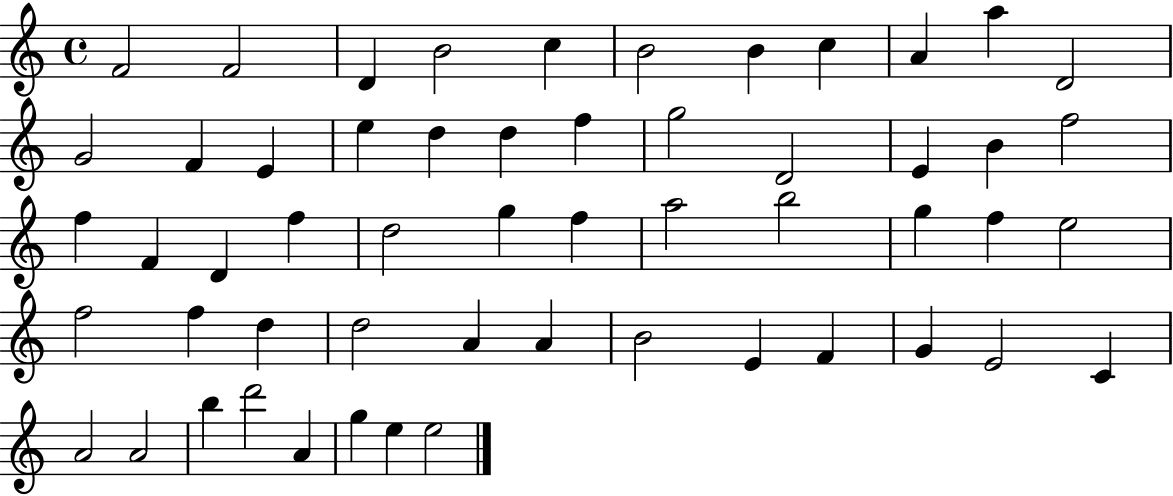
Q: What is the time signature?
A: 4/4